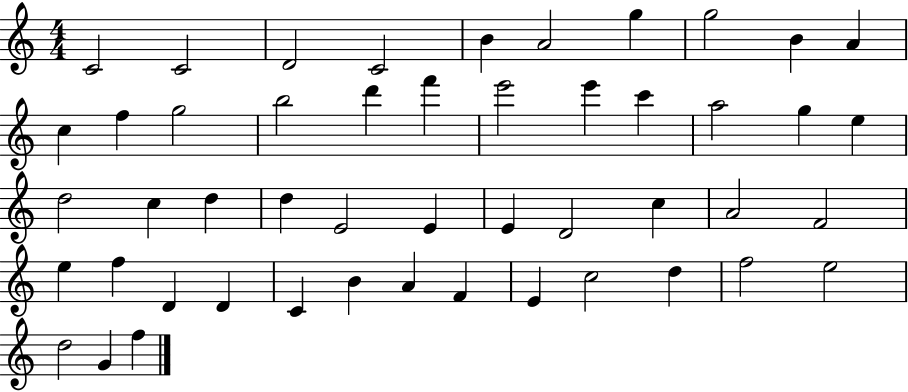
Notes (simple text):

C4/h C4/h D4/h C4/h B4/q A4/h G5/q G5/h B4/q A4/q C5/q F5/q G5/h B5/h D6/q F6/q E6/h E6/q C6/q A5/h G5/q E5/q D5/h C5/q D5/q D5/q E4/h E4/q E4/q D4/h C5/q A4/h F4/h E5/q F5/q D4/q D4/q C4/q B4/q A4/q F4/q E4/q C5/h D5/q F5/h E5/h D5/h G4/q F5/q